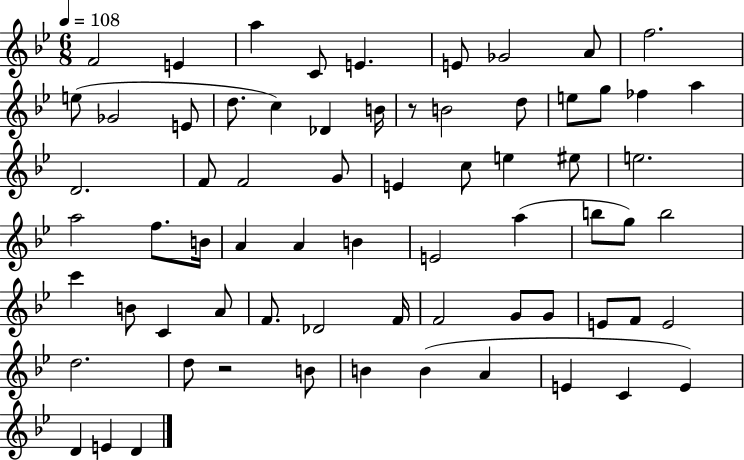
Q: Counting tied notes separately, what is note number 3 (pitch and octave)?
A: A5